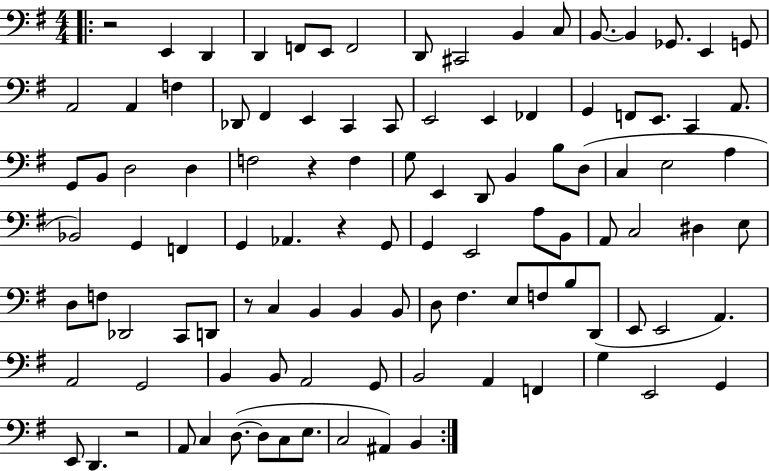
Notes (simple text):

R/h E2/q D2/q D2/q F2/e E2/e F2/h D2/e C#2/h B2/q C3/e B2/e. B2/q Gb2/e. E2/q G2/e A2/h A2/q F3/q Db2/e F#2/q E2/q C2/q C2/e E2/h E2/q Fb2/q G2/q F2/e E2/e. C2/q A2/e. G2/e B2/e D3/h D3/q F3/h R/q F3/q G3/e E2/q D2/e B2/q B3/e D3/e C3/q E3/h A3/q Bb2/h G2/q F2/q G2/q Ab2/q. R/q G2/e G2/q E2/h A3/e B2/e A2/e C3/h D#3/q E3/e D3/e F3/e Db2/h C2/e D2/e R/e C3/q B2/q B2/q B2/e D3/e F#3/q. E3/e F3/e B3/e D2/e E2/e E2/h A2/q. A2/h G2/h B2/q B2/e A2/h G2/e B2/h A2/q F2/q G3/q E2/h G2/q E2/e D2/q. R/h A2/e C3/q D3/e. D3/e C3/e E3/e. C3/h A#2/q B2/q